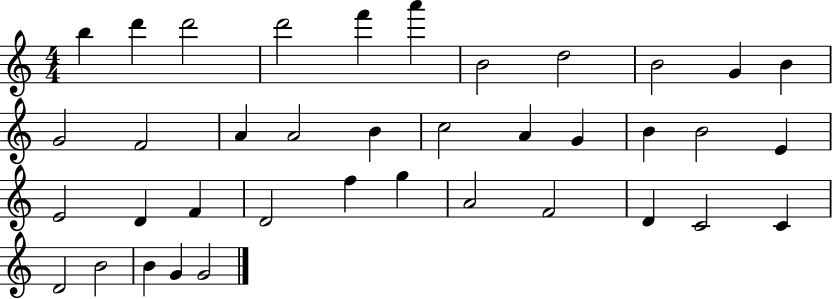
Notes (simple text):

B5/q D6/q D6/h D6/h F6/q A6/q B4/h D5/h B4/h G4/q B4/q G4/h F4/h A4/q A4/h B4/q C5/h A4/q G4/q B4/q B4/h E4/q E4/h D4/q F4/q D4/h F5/q G5/q A4/h F4/h D4/q C4/h C4/q D4/h B4/h B4/q G4/q G4/h